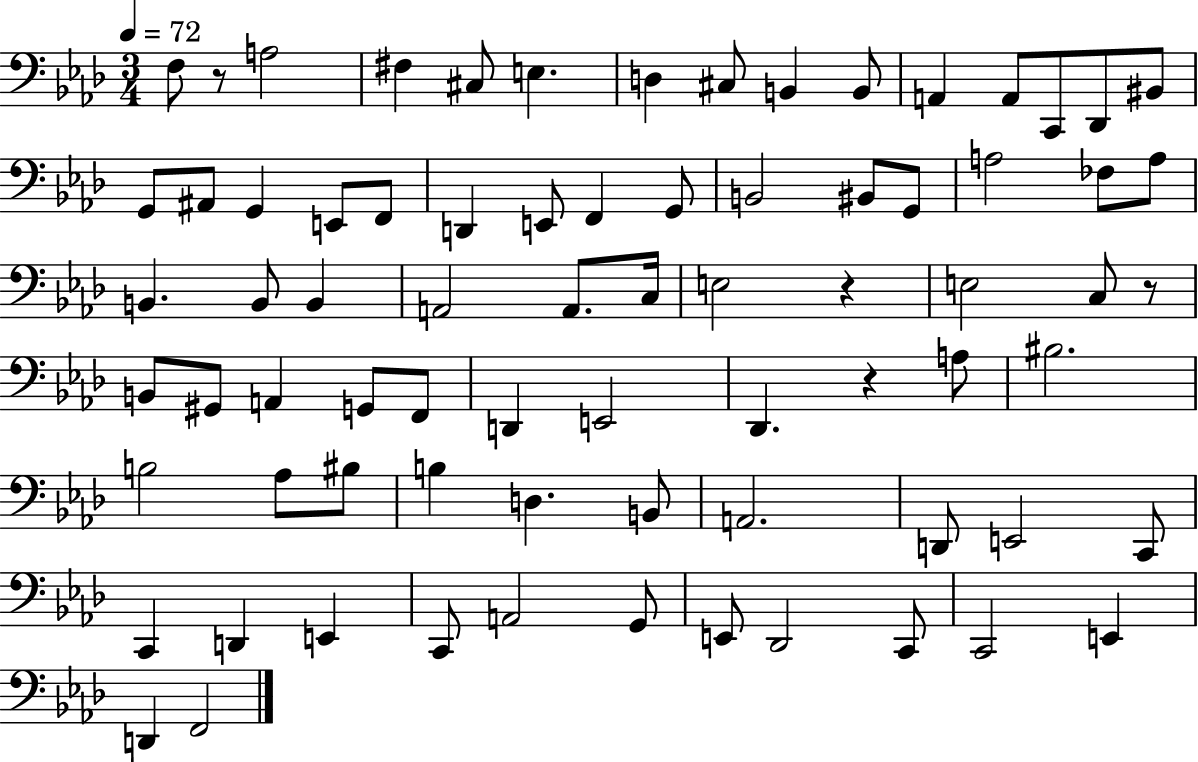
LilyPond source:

{
  \clef bass
  \numericTimeSignature
  \time 3/4
  \key aes \major
  \tempo 4 = 72
  f8 r8 a2 | fis4 cis8 e4. | d4 cis8 b,4 b,8 | a,4 a,8 c,8 des,8 bis,8 | \break g,8 ais,8 g,4 e,8 f,8 | d,4 e,8 f,4 g,8 | b,2 bis,8 g,8 | a2 fes8 a8 | \break b,4. b,8 b,4 | a,2 a,8. c16 | e2 r4 | e2 c8 r8 | \break b,8 gis,8 a,4 g,8 f,8 | d,4 e,2 | des,4. r4 a8 | bis2. | \break b2 aes8 bis8 | b4 d4. b,8 | a,2. | d,8 e,2 c,8 | \break c,4 d,4 e,4 | c,8 a,2 g,8 | e,8 des,2 c,8 | c,2 e,4 | \break d,4 f,2 | \bar "|."
}